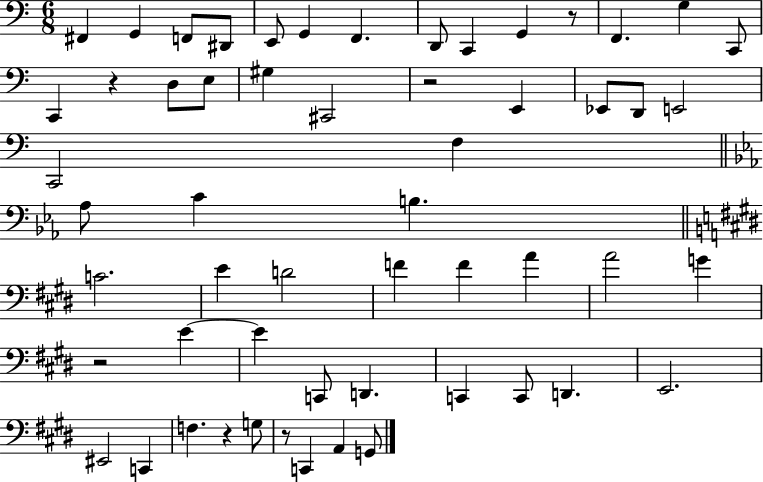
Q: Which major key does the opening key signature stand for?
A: C major